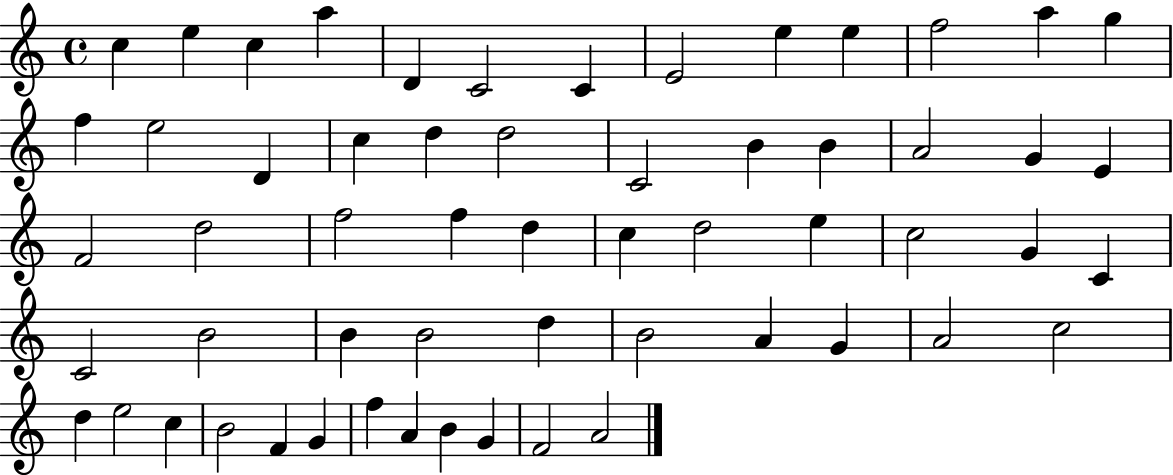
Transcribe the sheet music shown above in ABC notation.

X:1
T:
M:C
L:1/8
K:C
c2 e2 c2 a2 | D2 C4 C2 | E4 e2 e2 | f4 a2 g2 |
f2 e4 D2 | c2 d2 d4 | C4 B2 B2 | A4 G2 E2 |
F4 d4 | f4 f2 d2 | c2 d4 e2 | c4 G2 C2 |
C4 B4 | B2 B4 d2 | B4 A2 G2 | A4 c4 |
d2 e4 c2 | B4 F2 G2 | f2 A2 B2 G2 | F4 A4 |]